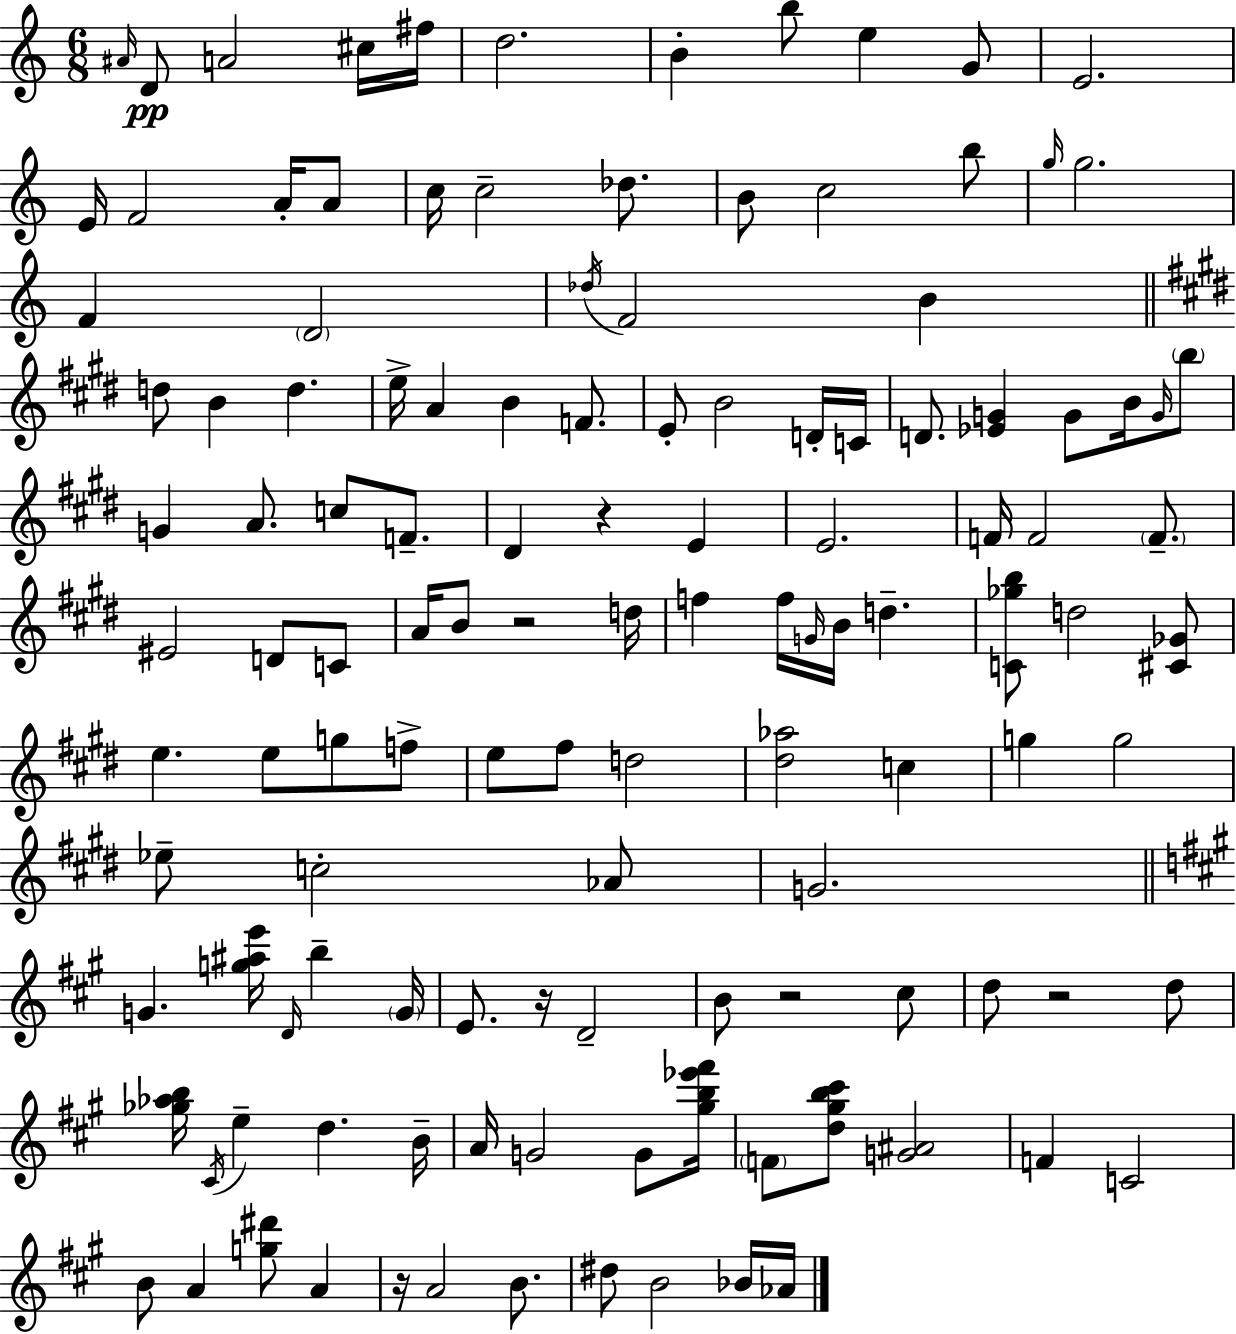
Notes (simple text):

{A#4/s} D4/e A4/h C#5/s F#5/s D5/h. B4/q B5/e E5/q G4/e E4/h. E4/s F4/h A4/s A4/e C5/s C5/h Db5/e. B4/e C5/h B5/e {G5/s} G5/h. F4/q D4/h {Db5/s} F4/h B4/q D5/e B4/q D5/q. E5/s A4/q B4/q F4/e. E4/e B4/h D4/s C4/s D4/e. [Eb4,G4]/q G4/e B4/s {G4/s} B5/e G4/q A4/e. C5/e F4/e. D#4/q R/q E4/q E4/h. F4/s F4/h F4/e. E#4/h D4/e C4/e A4/s B4/e R/h D5/s F5/q F5/s {G4/s} B4/s D5/q. [C4,Gb5,B5]/e D5/h [C#4,Gb4]/e E5/q. E5/e G5/e F5/e E5/e F#5/e D5/h [D#5,Ab5]/h C5/q G5/q G5/h Eb5/e C5/h Ab4/e G4/h. G4/q. [G5,A#5,E6]/s {D4/s} B5/q G4/s E4/e. R/s D4/h B4/e R/h C#5/e D5/e R/h D5/e [Gb5,Ab5,B5]/s {C#4/s} E5/q D5/q. B4/s A4/s G4/h G4/e [G#5,B5,Eb6,F#6]/s F4/e [D5,G#5,B5,C#6]/e [G4,A#4]/h F4/q C4/h B4/e A4/q [G5,D#6]/e A4/q R/s A4/h B4/e. D#5/e B4/h Bb4/s Ab4/s